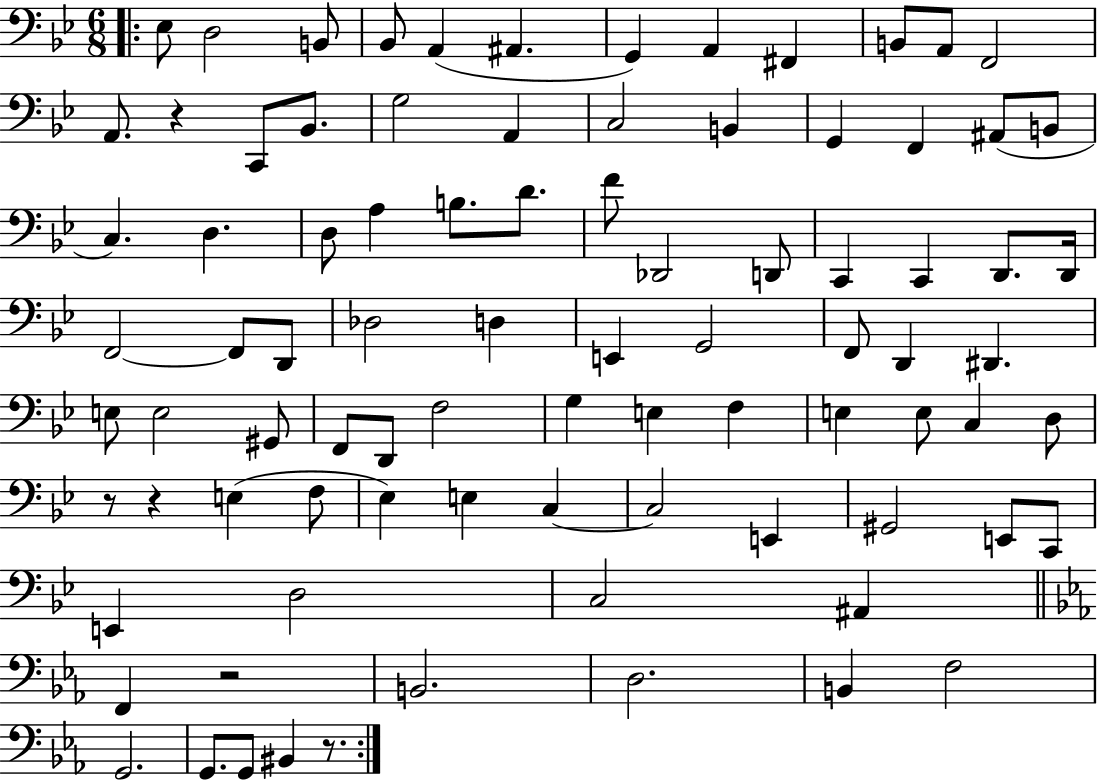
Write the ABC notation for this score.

X:1
T:
M:6/8
L:1/8
K:Bb clef=bass
|: E, D,4 =B,, | B,, (A,,2 ^A,,3 | G,,2) A,,2 ^F,,2 | =B,, A,, F,,4 |
A,,3/2 z2 C,, B,,3/2 | G,4 A,,2 | C,4 =B,,2 | G,,2 F,,2 (^A,, =B,, |
C,3) D,3 | D, A,2 =B,3/2 D3/2 | F _D,,4 =D,, | C,,2 C,,2 D,,3/2 D,,/2 |
F,,4- F,, D,, | _D,4 =D,2 | =E,,2 G,,4 | F,, D,,2 ^D,,3 |
=E, =E,4 ^G,, | F,, D,, F,4 | G,2 =E,2 F,2 | =E,2 =E, C,2 D, |
z z2 (=E,2 F, | E,2) =E,2 C,2- | C,4 =E,,2 | ^G,,4 =E,, C,, |
=E,,2 D,4 | C,4 ^A,,2 ||
K:Eb clef=bass
F,,2 z4 | =B,,6 | D,6 | =B,,2 F,4 |
G,,6 | G,,3/2 G,, ^B,,2 z3/2 :|